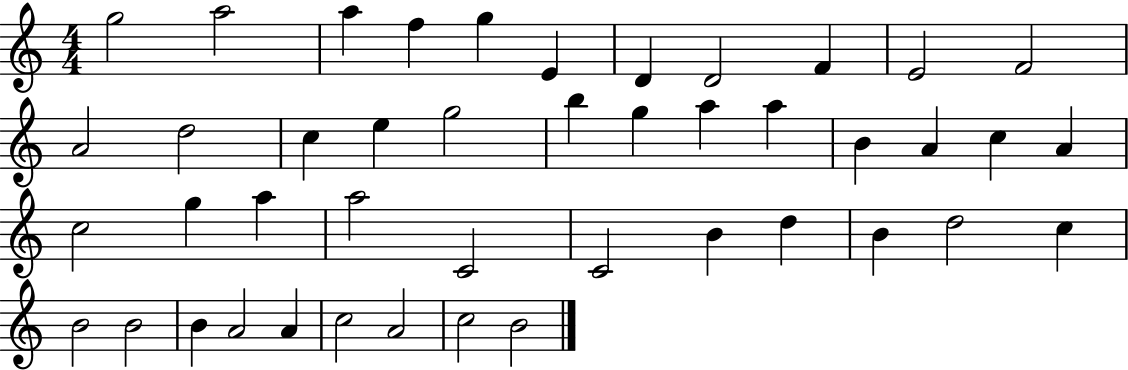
{
  \clef treble
  \numericTimeSignature
  \time 4/4
  \key c \major
  g''2 a''2 | a''4 f''4 g''4 e'4 | d'4 d'2 f'4 | e'2 f'2 | \break a'2 d''2 | c''4 e''4 g''2 | b''4 g''4 a''4 a''4 | b'4 a'4 c''4 a'4 | \break c''2 g''4 a''4 | a''2 c'2 | c'2 b'4 d''4 | b'4 d''2 c''4 | \break b'2 b'2 | b'4 a'2 a'4 | c''2 a'2 | c''2 b'2 | \break \bar "|."
}